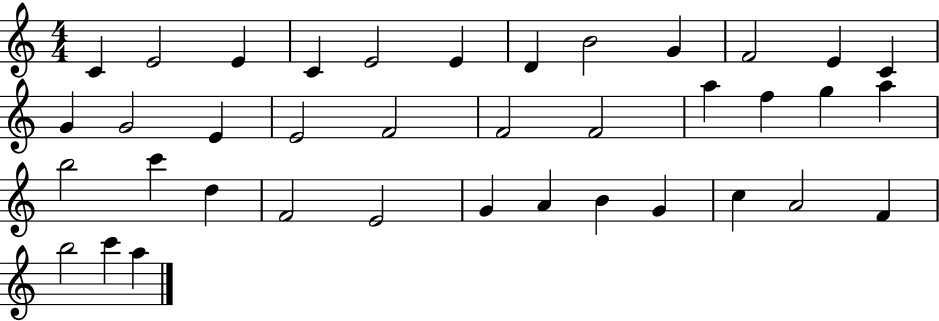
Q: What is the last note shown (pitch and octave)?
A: A5